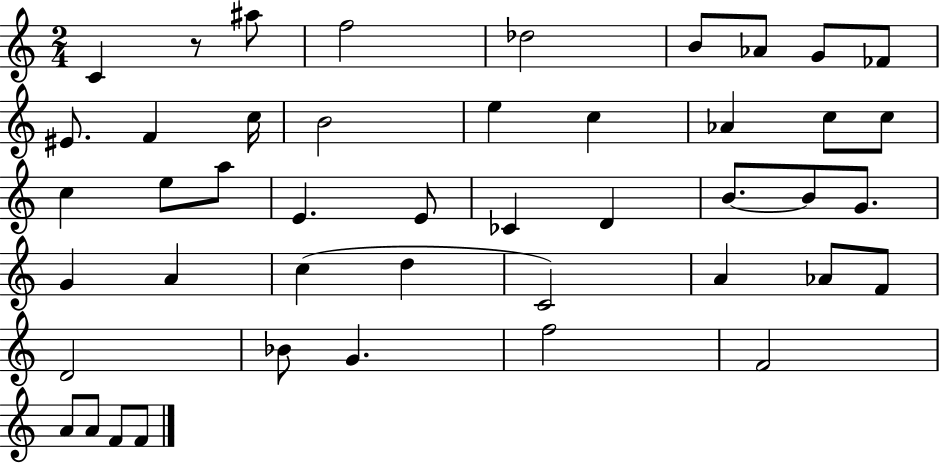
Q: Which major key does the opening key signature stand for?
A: C major